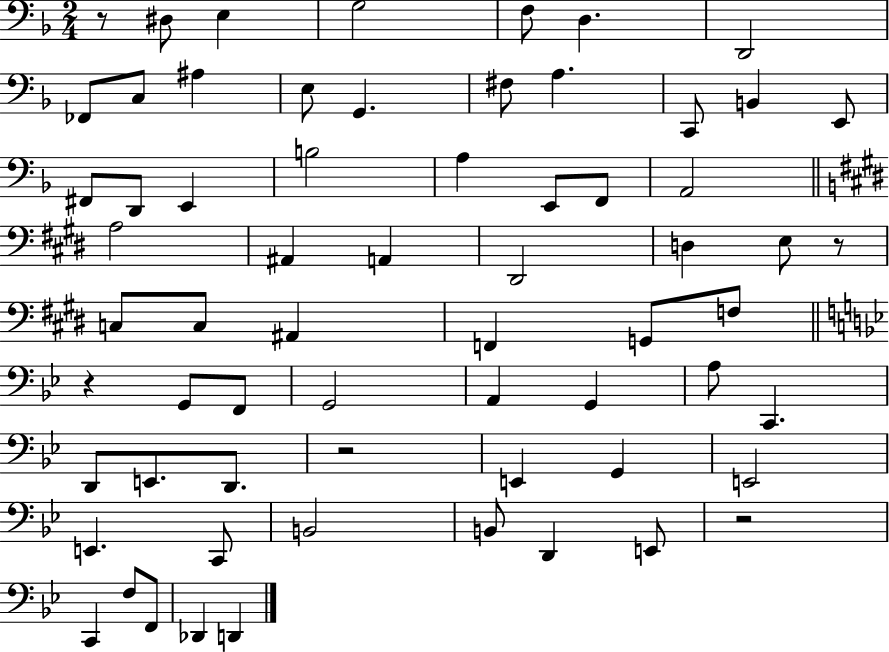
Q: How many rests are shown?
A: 5